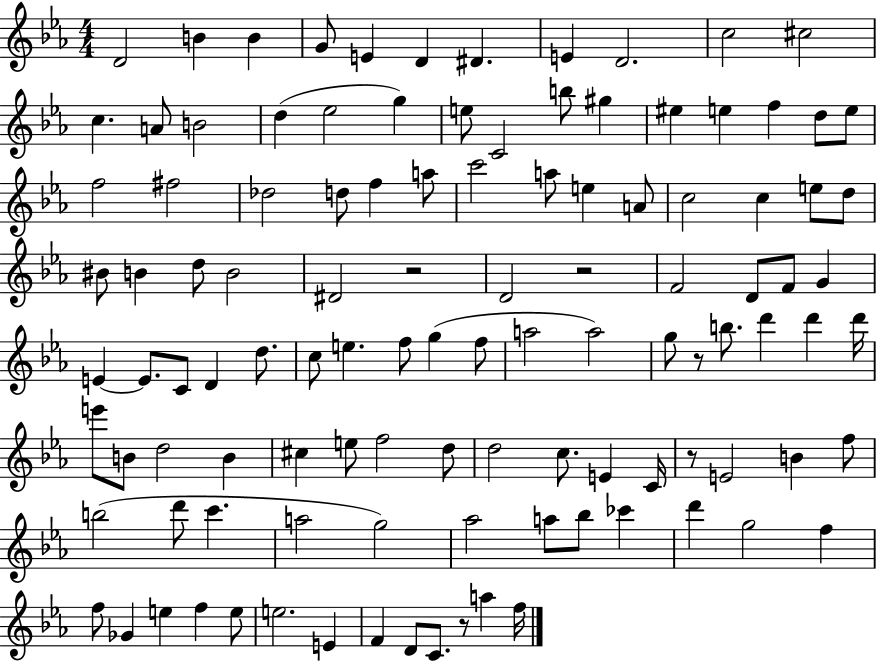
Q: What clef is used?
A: treble